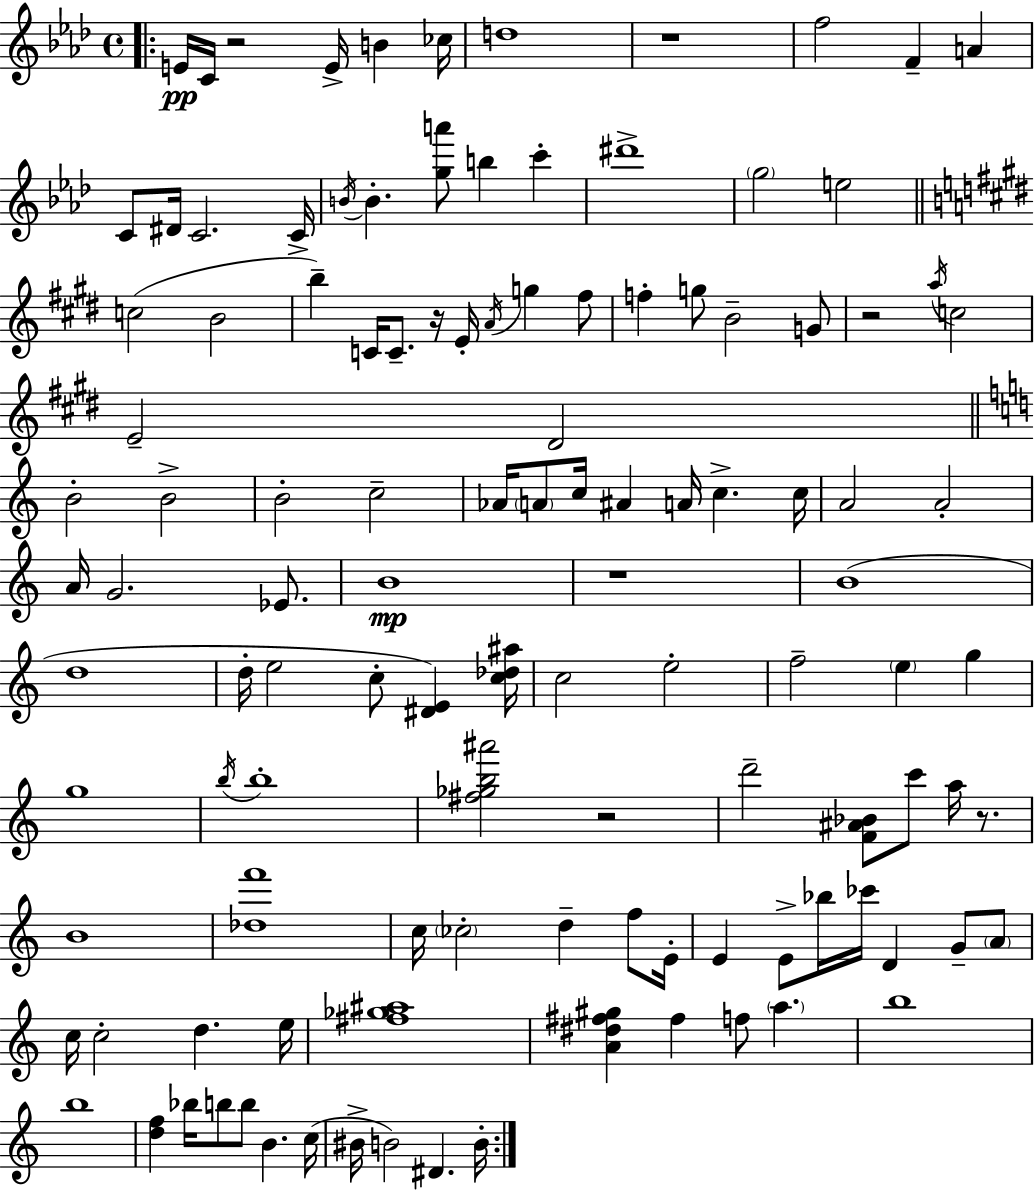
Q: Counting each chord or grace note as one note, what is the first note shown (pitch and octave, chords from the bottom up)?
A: E4